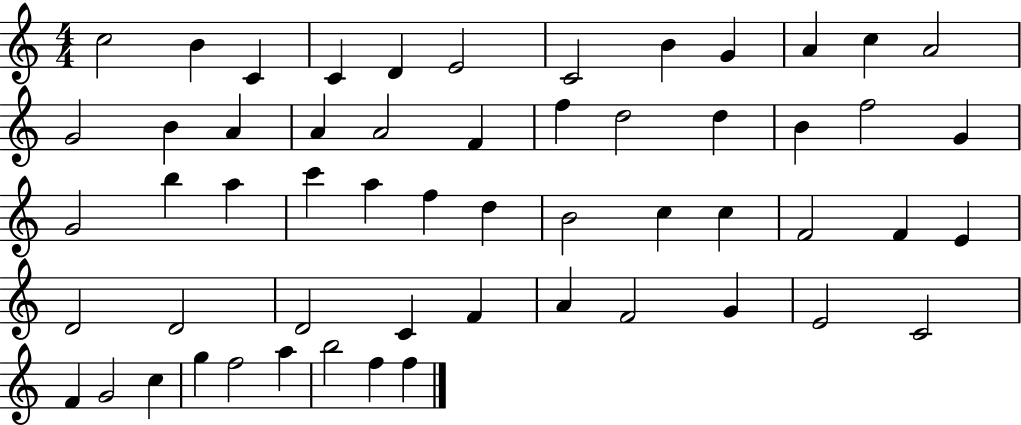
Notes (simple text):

C5/h B4/q C4/q C4/q D4/q E4/h C4/h B4/q G4/q A4/q C5/q A4/h G4/h B4/q A4/q A4/q A4/h F4/q F5/q D5/h D5/q B4/q F5/h G4/q G4/h B5/q A5/q C6/q A5/q F5/q D5/q B4/h C5/q C5/q F4/h F4/q E4/q D4/h D4/h D4/h C4/q F4/q A4/q F4/h G4/q E4/h C4/h F4/q G4/h C5/q G5/q F5/h A5/q B5/h F5/q F5/q